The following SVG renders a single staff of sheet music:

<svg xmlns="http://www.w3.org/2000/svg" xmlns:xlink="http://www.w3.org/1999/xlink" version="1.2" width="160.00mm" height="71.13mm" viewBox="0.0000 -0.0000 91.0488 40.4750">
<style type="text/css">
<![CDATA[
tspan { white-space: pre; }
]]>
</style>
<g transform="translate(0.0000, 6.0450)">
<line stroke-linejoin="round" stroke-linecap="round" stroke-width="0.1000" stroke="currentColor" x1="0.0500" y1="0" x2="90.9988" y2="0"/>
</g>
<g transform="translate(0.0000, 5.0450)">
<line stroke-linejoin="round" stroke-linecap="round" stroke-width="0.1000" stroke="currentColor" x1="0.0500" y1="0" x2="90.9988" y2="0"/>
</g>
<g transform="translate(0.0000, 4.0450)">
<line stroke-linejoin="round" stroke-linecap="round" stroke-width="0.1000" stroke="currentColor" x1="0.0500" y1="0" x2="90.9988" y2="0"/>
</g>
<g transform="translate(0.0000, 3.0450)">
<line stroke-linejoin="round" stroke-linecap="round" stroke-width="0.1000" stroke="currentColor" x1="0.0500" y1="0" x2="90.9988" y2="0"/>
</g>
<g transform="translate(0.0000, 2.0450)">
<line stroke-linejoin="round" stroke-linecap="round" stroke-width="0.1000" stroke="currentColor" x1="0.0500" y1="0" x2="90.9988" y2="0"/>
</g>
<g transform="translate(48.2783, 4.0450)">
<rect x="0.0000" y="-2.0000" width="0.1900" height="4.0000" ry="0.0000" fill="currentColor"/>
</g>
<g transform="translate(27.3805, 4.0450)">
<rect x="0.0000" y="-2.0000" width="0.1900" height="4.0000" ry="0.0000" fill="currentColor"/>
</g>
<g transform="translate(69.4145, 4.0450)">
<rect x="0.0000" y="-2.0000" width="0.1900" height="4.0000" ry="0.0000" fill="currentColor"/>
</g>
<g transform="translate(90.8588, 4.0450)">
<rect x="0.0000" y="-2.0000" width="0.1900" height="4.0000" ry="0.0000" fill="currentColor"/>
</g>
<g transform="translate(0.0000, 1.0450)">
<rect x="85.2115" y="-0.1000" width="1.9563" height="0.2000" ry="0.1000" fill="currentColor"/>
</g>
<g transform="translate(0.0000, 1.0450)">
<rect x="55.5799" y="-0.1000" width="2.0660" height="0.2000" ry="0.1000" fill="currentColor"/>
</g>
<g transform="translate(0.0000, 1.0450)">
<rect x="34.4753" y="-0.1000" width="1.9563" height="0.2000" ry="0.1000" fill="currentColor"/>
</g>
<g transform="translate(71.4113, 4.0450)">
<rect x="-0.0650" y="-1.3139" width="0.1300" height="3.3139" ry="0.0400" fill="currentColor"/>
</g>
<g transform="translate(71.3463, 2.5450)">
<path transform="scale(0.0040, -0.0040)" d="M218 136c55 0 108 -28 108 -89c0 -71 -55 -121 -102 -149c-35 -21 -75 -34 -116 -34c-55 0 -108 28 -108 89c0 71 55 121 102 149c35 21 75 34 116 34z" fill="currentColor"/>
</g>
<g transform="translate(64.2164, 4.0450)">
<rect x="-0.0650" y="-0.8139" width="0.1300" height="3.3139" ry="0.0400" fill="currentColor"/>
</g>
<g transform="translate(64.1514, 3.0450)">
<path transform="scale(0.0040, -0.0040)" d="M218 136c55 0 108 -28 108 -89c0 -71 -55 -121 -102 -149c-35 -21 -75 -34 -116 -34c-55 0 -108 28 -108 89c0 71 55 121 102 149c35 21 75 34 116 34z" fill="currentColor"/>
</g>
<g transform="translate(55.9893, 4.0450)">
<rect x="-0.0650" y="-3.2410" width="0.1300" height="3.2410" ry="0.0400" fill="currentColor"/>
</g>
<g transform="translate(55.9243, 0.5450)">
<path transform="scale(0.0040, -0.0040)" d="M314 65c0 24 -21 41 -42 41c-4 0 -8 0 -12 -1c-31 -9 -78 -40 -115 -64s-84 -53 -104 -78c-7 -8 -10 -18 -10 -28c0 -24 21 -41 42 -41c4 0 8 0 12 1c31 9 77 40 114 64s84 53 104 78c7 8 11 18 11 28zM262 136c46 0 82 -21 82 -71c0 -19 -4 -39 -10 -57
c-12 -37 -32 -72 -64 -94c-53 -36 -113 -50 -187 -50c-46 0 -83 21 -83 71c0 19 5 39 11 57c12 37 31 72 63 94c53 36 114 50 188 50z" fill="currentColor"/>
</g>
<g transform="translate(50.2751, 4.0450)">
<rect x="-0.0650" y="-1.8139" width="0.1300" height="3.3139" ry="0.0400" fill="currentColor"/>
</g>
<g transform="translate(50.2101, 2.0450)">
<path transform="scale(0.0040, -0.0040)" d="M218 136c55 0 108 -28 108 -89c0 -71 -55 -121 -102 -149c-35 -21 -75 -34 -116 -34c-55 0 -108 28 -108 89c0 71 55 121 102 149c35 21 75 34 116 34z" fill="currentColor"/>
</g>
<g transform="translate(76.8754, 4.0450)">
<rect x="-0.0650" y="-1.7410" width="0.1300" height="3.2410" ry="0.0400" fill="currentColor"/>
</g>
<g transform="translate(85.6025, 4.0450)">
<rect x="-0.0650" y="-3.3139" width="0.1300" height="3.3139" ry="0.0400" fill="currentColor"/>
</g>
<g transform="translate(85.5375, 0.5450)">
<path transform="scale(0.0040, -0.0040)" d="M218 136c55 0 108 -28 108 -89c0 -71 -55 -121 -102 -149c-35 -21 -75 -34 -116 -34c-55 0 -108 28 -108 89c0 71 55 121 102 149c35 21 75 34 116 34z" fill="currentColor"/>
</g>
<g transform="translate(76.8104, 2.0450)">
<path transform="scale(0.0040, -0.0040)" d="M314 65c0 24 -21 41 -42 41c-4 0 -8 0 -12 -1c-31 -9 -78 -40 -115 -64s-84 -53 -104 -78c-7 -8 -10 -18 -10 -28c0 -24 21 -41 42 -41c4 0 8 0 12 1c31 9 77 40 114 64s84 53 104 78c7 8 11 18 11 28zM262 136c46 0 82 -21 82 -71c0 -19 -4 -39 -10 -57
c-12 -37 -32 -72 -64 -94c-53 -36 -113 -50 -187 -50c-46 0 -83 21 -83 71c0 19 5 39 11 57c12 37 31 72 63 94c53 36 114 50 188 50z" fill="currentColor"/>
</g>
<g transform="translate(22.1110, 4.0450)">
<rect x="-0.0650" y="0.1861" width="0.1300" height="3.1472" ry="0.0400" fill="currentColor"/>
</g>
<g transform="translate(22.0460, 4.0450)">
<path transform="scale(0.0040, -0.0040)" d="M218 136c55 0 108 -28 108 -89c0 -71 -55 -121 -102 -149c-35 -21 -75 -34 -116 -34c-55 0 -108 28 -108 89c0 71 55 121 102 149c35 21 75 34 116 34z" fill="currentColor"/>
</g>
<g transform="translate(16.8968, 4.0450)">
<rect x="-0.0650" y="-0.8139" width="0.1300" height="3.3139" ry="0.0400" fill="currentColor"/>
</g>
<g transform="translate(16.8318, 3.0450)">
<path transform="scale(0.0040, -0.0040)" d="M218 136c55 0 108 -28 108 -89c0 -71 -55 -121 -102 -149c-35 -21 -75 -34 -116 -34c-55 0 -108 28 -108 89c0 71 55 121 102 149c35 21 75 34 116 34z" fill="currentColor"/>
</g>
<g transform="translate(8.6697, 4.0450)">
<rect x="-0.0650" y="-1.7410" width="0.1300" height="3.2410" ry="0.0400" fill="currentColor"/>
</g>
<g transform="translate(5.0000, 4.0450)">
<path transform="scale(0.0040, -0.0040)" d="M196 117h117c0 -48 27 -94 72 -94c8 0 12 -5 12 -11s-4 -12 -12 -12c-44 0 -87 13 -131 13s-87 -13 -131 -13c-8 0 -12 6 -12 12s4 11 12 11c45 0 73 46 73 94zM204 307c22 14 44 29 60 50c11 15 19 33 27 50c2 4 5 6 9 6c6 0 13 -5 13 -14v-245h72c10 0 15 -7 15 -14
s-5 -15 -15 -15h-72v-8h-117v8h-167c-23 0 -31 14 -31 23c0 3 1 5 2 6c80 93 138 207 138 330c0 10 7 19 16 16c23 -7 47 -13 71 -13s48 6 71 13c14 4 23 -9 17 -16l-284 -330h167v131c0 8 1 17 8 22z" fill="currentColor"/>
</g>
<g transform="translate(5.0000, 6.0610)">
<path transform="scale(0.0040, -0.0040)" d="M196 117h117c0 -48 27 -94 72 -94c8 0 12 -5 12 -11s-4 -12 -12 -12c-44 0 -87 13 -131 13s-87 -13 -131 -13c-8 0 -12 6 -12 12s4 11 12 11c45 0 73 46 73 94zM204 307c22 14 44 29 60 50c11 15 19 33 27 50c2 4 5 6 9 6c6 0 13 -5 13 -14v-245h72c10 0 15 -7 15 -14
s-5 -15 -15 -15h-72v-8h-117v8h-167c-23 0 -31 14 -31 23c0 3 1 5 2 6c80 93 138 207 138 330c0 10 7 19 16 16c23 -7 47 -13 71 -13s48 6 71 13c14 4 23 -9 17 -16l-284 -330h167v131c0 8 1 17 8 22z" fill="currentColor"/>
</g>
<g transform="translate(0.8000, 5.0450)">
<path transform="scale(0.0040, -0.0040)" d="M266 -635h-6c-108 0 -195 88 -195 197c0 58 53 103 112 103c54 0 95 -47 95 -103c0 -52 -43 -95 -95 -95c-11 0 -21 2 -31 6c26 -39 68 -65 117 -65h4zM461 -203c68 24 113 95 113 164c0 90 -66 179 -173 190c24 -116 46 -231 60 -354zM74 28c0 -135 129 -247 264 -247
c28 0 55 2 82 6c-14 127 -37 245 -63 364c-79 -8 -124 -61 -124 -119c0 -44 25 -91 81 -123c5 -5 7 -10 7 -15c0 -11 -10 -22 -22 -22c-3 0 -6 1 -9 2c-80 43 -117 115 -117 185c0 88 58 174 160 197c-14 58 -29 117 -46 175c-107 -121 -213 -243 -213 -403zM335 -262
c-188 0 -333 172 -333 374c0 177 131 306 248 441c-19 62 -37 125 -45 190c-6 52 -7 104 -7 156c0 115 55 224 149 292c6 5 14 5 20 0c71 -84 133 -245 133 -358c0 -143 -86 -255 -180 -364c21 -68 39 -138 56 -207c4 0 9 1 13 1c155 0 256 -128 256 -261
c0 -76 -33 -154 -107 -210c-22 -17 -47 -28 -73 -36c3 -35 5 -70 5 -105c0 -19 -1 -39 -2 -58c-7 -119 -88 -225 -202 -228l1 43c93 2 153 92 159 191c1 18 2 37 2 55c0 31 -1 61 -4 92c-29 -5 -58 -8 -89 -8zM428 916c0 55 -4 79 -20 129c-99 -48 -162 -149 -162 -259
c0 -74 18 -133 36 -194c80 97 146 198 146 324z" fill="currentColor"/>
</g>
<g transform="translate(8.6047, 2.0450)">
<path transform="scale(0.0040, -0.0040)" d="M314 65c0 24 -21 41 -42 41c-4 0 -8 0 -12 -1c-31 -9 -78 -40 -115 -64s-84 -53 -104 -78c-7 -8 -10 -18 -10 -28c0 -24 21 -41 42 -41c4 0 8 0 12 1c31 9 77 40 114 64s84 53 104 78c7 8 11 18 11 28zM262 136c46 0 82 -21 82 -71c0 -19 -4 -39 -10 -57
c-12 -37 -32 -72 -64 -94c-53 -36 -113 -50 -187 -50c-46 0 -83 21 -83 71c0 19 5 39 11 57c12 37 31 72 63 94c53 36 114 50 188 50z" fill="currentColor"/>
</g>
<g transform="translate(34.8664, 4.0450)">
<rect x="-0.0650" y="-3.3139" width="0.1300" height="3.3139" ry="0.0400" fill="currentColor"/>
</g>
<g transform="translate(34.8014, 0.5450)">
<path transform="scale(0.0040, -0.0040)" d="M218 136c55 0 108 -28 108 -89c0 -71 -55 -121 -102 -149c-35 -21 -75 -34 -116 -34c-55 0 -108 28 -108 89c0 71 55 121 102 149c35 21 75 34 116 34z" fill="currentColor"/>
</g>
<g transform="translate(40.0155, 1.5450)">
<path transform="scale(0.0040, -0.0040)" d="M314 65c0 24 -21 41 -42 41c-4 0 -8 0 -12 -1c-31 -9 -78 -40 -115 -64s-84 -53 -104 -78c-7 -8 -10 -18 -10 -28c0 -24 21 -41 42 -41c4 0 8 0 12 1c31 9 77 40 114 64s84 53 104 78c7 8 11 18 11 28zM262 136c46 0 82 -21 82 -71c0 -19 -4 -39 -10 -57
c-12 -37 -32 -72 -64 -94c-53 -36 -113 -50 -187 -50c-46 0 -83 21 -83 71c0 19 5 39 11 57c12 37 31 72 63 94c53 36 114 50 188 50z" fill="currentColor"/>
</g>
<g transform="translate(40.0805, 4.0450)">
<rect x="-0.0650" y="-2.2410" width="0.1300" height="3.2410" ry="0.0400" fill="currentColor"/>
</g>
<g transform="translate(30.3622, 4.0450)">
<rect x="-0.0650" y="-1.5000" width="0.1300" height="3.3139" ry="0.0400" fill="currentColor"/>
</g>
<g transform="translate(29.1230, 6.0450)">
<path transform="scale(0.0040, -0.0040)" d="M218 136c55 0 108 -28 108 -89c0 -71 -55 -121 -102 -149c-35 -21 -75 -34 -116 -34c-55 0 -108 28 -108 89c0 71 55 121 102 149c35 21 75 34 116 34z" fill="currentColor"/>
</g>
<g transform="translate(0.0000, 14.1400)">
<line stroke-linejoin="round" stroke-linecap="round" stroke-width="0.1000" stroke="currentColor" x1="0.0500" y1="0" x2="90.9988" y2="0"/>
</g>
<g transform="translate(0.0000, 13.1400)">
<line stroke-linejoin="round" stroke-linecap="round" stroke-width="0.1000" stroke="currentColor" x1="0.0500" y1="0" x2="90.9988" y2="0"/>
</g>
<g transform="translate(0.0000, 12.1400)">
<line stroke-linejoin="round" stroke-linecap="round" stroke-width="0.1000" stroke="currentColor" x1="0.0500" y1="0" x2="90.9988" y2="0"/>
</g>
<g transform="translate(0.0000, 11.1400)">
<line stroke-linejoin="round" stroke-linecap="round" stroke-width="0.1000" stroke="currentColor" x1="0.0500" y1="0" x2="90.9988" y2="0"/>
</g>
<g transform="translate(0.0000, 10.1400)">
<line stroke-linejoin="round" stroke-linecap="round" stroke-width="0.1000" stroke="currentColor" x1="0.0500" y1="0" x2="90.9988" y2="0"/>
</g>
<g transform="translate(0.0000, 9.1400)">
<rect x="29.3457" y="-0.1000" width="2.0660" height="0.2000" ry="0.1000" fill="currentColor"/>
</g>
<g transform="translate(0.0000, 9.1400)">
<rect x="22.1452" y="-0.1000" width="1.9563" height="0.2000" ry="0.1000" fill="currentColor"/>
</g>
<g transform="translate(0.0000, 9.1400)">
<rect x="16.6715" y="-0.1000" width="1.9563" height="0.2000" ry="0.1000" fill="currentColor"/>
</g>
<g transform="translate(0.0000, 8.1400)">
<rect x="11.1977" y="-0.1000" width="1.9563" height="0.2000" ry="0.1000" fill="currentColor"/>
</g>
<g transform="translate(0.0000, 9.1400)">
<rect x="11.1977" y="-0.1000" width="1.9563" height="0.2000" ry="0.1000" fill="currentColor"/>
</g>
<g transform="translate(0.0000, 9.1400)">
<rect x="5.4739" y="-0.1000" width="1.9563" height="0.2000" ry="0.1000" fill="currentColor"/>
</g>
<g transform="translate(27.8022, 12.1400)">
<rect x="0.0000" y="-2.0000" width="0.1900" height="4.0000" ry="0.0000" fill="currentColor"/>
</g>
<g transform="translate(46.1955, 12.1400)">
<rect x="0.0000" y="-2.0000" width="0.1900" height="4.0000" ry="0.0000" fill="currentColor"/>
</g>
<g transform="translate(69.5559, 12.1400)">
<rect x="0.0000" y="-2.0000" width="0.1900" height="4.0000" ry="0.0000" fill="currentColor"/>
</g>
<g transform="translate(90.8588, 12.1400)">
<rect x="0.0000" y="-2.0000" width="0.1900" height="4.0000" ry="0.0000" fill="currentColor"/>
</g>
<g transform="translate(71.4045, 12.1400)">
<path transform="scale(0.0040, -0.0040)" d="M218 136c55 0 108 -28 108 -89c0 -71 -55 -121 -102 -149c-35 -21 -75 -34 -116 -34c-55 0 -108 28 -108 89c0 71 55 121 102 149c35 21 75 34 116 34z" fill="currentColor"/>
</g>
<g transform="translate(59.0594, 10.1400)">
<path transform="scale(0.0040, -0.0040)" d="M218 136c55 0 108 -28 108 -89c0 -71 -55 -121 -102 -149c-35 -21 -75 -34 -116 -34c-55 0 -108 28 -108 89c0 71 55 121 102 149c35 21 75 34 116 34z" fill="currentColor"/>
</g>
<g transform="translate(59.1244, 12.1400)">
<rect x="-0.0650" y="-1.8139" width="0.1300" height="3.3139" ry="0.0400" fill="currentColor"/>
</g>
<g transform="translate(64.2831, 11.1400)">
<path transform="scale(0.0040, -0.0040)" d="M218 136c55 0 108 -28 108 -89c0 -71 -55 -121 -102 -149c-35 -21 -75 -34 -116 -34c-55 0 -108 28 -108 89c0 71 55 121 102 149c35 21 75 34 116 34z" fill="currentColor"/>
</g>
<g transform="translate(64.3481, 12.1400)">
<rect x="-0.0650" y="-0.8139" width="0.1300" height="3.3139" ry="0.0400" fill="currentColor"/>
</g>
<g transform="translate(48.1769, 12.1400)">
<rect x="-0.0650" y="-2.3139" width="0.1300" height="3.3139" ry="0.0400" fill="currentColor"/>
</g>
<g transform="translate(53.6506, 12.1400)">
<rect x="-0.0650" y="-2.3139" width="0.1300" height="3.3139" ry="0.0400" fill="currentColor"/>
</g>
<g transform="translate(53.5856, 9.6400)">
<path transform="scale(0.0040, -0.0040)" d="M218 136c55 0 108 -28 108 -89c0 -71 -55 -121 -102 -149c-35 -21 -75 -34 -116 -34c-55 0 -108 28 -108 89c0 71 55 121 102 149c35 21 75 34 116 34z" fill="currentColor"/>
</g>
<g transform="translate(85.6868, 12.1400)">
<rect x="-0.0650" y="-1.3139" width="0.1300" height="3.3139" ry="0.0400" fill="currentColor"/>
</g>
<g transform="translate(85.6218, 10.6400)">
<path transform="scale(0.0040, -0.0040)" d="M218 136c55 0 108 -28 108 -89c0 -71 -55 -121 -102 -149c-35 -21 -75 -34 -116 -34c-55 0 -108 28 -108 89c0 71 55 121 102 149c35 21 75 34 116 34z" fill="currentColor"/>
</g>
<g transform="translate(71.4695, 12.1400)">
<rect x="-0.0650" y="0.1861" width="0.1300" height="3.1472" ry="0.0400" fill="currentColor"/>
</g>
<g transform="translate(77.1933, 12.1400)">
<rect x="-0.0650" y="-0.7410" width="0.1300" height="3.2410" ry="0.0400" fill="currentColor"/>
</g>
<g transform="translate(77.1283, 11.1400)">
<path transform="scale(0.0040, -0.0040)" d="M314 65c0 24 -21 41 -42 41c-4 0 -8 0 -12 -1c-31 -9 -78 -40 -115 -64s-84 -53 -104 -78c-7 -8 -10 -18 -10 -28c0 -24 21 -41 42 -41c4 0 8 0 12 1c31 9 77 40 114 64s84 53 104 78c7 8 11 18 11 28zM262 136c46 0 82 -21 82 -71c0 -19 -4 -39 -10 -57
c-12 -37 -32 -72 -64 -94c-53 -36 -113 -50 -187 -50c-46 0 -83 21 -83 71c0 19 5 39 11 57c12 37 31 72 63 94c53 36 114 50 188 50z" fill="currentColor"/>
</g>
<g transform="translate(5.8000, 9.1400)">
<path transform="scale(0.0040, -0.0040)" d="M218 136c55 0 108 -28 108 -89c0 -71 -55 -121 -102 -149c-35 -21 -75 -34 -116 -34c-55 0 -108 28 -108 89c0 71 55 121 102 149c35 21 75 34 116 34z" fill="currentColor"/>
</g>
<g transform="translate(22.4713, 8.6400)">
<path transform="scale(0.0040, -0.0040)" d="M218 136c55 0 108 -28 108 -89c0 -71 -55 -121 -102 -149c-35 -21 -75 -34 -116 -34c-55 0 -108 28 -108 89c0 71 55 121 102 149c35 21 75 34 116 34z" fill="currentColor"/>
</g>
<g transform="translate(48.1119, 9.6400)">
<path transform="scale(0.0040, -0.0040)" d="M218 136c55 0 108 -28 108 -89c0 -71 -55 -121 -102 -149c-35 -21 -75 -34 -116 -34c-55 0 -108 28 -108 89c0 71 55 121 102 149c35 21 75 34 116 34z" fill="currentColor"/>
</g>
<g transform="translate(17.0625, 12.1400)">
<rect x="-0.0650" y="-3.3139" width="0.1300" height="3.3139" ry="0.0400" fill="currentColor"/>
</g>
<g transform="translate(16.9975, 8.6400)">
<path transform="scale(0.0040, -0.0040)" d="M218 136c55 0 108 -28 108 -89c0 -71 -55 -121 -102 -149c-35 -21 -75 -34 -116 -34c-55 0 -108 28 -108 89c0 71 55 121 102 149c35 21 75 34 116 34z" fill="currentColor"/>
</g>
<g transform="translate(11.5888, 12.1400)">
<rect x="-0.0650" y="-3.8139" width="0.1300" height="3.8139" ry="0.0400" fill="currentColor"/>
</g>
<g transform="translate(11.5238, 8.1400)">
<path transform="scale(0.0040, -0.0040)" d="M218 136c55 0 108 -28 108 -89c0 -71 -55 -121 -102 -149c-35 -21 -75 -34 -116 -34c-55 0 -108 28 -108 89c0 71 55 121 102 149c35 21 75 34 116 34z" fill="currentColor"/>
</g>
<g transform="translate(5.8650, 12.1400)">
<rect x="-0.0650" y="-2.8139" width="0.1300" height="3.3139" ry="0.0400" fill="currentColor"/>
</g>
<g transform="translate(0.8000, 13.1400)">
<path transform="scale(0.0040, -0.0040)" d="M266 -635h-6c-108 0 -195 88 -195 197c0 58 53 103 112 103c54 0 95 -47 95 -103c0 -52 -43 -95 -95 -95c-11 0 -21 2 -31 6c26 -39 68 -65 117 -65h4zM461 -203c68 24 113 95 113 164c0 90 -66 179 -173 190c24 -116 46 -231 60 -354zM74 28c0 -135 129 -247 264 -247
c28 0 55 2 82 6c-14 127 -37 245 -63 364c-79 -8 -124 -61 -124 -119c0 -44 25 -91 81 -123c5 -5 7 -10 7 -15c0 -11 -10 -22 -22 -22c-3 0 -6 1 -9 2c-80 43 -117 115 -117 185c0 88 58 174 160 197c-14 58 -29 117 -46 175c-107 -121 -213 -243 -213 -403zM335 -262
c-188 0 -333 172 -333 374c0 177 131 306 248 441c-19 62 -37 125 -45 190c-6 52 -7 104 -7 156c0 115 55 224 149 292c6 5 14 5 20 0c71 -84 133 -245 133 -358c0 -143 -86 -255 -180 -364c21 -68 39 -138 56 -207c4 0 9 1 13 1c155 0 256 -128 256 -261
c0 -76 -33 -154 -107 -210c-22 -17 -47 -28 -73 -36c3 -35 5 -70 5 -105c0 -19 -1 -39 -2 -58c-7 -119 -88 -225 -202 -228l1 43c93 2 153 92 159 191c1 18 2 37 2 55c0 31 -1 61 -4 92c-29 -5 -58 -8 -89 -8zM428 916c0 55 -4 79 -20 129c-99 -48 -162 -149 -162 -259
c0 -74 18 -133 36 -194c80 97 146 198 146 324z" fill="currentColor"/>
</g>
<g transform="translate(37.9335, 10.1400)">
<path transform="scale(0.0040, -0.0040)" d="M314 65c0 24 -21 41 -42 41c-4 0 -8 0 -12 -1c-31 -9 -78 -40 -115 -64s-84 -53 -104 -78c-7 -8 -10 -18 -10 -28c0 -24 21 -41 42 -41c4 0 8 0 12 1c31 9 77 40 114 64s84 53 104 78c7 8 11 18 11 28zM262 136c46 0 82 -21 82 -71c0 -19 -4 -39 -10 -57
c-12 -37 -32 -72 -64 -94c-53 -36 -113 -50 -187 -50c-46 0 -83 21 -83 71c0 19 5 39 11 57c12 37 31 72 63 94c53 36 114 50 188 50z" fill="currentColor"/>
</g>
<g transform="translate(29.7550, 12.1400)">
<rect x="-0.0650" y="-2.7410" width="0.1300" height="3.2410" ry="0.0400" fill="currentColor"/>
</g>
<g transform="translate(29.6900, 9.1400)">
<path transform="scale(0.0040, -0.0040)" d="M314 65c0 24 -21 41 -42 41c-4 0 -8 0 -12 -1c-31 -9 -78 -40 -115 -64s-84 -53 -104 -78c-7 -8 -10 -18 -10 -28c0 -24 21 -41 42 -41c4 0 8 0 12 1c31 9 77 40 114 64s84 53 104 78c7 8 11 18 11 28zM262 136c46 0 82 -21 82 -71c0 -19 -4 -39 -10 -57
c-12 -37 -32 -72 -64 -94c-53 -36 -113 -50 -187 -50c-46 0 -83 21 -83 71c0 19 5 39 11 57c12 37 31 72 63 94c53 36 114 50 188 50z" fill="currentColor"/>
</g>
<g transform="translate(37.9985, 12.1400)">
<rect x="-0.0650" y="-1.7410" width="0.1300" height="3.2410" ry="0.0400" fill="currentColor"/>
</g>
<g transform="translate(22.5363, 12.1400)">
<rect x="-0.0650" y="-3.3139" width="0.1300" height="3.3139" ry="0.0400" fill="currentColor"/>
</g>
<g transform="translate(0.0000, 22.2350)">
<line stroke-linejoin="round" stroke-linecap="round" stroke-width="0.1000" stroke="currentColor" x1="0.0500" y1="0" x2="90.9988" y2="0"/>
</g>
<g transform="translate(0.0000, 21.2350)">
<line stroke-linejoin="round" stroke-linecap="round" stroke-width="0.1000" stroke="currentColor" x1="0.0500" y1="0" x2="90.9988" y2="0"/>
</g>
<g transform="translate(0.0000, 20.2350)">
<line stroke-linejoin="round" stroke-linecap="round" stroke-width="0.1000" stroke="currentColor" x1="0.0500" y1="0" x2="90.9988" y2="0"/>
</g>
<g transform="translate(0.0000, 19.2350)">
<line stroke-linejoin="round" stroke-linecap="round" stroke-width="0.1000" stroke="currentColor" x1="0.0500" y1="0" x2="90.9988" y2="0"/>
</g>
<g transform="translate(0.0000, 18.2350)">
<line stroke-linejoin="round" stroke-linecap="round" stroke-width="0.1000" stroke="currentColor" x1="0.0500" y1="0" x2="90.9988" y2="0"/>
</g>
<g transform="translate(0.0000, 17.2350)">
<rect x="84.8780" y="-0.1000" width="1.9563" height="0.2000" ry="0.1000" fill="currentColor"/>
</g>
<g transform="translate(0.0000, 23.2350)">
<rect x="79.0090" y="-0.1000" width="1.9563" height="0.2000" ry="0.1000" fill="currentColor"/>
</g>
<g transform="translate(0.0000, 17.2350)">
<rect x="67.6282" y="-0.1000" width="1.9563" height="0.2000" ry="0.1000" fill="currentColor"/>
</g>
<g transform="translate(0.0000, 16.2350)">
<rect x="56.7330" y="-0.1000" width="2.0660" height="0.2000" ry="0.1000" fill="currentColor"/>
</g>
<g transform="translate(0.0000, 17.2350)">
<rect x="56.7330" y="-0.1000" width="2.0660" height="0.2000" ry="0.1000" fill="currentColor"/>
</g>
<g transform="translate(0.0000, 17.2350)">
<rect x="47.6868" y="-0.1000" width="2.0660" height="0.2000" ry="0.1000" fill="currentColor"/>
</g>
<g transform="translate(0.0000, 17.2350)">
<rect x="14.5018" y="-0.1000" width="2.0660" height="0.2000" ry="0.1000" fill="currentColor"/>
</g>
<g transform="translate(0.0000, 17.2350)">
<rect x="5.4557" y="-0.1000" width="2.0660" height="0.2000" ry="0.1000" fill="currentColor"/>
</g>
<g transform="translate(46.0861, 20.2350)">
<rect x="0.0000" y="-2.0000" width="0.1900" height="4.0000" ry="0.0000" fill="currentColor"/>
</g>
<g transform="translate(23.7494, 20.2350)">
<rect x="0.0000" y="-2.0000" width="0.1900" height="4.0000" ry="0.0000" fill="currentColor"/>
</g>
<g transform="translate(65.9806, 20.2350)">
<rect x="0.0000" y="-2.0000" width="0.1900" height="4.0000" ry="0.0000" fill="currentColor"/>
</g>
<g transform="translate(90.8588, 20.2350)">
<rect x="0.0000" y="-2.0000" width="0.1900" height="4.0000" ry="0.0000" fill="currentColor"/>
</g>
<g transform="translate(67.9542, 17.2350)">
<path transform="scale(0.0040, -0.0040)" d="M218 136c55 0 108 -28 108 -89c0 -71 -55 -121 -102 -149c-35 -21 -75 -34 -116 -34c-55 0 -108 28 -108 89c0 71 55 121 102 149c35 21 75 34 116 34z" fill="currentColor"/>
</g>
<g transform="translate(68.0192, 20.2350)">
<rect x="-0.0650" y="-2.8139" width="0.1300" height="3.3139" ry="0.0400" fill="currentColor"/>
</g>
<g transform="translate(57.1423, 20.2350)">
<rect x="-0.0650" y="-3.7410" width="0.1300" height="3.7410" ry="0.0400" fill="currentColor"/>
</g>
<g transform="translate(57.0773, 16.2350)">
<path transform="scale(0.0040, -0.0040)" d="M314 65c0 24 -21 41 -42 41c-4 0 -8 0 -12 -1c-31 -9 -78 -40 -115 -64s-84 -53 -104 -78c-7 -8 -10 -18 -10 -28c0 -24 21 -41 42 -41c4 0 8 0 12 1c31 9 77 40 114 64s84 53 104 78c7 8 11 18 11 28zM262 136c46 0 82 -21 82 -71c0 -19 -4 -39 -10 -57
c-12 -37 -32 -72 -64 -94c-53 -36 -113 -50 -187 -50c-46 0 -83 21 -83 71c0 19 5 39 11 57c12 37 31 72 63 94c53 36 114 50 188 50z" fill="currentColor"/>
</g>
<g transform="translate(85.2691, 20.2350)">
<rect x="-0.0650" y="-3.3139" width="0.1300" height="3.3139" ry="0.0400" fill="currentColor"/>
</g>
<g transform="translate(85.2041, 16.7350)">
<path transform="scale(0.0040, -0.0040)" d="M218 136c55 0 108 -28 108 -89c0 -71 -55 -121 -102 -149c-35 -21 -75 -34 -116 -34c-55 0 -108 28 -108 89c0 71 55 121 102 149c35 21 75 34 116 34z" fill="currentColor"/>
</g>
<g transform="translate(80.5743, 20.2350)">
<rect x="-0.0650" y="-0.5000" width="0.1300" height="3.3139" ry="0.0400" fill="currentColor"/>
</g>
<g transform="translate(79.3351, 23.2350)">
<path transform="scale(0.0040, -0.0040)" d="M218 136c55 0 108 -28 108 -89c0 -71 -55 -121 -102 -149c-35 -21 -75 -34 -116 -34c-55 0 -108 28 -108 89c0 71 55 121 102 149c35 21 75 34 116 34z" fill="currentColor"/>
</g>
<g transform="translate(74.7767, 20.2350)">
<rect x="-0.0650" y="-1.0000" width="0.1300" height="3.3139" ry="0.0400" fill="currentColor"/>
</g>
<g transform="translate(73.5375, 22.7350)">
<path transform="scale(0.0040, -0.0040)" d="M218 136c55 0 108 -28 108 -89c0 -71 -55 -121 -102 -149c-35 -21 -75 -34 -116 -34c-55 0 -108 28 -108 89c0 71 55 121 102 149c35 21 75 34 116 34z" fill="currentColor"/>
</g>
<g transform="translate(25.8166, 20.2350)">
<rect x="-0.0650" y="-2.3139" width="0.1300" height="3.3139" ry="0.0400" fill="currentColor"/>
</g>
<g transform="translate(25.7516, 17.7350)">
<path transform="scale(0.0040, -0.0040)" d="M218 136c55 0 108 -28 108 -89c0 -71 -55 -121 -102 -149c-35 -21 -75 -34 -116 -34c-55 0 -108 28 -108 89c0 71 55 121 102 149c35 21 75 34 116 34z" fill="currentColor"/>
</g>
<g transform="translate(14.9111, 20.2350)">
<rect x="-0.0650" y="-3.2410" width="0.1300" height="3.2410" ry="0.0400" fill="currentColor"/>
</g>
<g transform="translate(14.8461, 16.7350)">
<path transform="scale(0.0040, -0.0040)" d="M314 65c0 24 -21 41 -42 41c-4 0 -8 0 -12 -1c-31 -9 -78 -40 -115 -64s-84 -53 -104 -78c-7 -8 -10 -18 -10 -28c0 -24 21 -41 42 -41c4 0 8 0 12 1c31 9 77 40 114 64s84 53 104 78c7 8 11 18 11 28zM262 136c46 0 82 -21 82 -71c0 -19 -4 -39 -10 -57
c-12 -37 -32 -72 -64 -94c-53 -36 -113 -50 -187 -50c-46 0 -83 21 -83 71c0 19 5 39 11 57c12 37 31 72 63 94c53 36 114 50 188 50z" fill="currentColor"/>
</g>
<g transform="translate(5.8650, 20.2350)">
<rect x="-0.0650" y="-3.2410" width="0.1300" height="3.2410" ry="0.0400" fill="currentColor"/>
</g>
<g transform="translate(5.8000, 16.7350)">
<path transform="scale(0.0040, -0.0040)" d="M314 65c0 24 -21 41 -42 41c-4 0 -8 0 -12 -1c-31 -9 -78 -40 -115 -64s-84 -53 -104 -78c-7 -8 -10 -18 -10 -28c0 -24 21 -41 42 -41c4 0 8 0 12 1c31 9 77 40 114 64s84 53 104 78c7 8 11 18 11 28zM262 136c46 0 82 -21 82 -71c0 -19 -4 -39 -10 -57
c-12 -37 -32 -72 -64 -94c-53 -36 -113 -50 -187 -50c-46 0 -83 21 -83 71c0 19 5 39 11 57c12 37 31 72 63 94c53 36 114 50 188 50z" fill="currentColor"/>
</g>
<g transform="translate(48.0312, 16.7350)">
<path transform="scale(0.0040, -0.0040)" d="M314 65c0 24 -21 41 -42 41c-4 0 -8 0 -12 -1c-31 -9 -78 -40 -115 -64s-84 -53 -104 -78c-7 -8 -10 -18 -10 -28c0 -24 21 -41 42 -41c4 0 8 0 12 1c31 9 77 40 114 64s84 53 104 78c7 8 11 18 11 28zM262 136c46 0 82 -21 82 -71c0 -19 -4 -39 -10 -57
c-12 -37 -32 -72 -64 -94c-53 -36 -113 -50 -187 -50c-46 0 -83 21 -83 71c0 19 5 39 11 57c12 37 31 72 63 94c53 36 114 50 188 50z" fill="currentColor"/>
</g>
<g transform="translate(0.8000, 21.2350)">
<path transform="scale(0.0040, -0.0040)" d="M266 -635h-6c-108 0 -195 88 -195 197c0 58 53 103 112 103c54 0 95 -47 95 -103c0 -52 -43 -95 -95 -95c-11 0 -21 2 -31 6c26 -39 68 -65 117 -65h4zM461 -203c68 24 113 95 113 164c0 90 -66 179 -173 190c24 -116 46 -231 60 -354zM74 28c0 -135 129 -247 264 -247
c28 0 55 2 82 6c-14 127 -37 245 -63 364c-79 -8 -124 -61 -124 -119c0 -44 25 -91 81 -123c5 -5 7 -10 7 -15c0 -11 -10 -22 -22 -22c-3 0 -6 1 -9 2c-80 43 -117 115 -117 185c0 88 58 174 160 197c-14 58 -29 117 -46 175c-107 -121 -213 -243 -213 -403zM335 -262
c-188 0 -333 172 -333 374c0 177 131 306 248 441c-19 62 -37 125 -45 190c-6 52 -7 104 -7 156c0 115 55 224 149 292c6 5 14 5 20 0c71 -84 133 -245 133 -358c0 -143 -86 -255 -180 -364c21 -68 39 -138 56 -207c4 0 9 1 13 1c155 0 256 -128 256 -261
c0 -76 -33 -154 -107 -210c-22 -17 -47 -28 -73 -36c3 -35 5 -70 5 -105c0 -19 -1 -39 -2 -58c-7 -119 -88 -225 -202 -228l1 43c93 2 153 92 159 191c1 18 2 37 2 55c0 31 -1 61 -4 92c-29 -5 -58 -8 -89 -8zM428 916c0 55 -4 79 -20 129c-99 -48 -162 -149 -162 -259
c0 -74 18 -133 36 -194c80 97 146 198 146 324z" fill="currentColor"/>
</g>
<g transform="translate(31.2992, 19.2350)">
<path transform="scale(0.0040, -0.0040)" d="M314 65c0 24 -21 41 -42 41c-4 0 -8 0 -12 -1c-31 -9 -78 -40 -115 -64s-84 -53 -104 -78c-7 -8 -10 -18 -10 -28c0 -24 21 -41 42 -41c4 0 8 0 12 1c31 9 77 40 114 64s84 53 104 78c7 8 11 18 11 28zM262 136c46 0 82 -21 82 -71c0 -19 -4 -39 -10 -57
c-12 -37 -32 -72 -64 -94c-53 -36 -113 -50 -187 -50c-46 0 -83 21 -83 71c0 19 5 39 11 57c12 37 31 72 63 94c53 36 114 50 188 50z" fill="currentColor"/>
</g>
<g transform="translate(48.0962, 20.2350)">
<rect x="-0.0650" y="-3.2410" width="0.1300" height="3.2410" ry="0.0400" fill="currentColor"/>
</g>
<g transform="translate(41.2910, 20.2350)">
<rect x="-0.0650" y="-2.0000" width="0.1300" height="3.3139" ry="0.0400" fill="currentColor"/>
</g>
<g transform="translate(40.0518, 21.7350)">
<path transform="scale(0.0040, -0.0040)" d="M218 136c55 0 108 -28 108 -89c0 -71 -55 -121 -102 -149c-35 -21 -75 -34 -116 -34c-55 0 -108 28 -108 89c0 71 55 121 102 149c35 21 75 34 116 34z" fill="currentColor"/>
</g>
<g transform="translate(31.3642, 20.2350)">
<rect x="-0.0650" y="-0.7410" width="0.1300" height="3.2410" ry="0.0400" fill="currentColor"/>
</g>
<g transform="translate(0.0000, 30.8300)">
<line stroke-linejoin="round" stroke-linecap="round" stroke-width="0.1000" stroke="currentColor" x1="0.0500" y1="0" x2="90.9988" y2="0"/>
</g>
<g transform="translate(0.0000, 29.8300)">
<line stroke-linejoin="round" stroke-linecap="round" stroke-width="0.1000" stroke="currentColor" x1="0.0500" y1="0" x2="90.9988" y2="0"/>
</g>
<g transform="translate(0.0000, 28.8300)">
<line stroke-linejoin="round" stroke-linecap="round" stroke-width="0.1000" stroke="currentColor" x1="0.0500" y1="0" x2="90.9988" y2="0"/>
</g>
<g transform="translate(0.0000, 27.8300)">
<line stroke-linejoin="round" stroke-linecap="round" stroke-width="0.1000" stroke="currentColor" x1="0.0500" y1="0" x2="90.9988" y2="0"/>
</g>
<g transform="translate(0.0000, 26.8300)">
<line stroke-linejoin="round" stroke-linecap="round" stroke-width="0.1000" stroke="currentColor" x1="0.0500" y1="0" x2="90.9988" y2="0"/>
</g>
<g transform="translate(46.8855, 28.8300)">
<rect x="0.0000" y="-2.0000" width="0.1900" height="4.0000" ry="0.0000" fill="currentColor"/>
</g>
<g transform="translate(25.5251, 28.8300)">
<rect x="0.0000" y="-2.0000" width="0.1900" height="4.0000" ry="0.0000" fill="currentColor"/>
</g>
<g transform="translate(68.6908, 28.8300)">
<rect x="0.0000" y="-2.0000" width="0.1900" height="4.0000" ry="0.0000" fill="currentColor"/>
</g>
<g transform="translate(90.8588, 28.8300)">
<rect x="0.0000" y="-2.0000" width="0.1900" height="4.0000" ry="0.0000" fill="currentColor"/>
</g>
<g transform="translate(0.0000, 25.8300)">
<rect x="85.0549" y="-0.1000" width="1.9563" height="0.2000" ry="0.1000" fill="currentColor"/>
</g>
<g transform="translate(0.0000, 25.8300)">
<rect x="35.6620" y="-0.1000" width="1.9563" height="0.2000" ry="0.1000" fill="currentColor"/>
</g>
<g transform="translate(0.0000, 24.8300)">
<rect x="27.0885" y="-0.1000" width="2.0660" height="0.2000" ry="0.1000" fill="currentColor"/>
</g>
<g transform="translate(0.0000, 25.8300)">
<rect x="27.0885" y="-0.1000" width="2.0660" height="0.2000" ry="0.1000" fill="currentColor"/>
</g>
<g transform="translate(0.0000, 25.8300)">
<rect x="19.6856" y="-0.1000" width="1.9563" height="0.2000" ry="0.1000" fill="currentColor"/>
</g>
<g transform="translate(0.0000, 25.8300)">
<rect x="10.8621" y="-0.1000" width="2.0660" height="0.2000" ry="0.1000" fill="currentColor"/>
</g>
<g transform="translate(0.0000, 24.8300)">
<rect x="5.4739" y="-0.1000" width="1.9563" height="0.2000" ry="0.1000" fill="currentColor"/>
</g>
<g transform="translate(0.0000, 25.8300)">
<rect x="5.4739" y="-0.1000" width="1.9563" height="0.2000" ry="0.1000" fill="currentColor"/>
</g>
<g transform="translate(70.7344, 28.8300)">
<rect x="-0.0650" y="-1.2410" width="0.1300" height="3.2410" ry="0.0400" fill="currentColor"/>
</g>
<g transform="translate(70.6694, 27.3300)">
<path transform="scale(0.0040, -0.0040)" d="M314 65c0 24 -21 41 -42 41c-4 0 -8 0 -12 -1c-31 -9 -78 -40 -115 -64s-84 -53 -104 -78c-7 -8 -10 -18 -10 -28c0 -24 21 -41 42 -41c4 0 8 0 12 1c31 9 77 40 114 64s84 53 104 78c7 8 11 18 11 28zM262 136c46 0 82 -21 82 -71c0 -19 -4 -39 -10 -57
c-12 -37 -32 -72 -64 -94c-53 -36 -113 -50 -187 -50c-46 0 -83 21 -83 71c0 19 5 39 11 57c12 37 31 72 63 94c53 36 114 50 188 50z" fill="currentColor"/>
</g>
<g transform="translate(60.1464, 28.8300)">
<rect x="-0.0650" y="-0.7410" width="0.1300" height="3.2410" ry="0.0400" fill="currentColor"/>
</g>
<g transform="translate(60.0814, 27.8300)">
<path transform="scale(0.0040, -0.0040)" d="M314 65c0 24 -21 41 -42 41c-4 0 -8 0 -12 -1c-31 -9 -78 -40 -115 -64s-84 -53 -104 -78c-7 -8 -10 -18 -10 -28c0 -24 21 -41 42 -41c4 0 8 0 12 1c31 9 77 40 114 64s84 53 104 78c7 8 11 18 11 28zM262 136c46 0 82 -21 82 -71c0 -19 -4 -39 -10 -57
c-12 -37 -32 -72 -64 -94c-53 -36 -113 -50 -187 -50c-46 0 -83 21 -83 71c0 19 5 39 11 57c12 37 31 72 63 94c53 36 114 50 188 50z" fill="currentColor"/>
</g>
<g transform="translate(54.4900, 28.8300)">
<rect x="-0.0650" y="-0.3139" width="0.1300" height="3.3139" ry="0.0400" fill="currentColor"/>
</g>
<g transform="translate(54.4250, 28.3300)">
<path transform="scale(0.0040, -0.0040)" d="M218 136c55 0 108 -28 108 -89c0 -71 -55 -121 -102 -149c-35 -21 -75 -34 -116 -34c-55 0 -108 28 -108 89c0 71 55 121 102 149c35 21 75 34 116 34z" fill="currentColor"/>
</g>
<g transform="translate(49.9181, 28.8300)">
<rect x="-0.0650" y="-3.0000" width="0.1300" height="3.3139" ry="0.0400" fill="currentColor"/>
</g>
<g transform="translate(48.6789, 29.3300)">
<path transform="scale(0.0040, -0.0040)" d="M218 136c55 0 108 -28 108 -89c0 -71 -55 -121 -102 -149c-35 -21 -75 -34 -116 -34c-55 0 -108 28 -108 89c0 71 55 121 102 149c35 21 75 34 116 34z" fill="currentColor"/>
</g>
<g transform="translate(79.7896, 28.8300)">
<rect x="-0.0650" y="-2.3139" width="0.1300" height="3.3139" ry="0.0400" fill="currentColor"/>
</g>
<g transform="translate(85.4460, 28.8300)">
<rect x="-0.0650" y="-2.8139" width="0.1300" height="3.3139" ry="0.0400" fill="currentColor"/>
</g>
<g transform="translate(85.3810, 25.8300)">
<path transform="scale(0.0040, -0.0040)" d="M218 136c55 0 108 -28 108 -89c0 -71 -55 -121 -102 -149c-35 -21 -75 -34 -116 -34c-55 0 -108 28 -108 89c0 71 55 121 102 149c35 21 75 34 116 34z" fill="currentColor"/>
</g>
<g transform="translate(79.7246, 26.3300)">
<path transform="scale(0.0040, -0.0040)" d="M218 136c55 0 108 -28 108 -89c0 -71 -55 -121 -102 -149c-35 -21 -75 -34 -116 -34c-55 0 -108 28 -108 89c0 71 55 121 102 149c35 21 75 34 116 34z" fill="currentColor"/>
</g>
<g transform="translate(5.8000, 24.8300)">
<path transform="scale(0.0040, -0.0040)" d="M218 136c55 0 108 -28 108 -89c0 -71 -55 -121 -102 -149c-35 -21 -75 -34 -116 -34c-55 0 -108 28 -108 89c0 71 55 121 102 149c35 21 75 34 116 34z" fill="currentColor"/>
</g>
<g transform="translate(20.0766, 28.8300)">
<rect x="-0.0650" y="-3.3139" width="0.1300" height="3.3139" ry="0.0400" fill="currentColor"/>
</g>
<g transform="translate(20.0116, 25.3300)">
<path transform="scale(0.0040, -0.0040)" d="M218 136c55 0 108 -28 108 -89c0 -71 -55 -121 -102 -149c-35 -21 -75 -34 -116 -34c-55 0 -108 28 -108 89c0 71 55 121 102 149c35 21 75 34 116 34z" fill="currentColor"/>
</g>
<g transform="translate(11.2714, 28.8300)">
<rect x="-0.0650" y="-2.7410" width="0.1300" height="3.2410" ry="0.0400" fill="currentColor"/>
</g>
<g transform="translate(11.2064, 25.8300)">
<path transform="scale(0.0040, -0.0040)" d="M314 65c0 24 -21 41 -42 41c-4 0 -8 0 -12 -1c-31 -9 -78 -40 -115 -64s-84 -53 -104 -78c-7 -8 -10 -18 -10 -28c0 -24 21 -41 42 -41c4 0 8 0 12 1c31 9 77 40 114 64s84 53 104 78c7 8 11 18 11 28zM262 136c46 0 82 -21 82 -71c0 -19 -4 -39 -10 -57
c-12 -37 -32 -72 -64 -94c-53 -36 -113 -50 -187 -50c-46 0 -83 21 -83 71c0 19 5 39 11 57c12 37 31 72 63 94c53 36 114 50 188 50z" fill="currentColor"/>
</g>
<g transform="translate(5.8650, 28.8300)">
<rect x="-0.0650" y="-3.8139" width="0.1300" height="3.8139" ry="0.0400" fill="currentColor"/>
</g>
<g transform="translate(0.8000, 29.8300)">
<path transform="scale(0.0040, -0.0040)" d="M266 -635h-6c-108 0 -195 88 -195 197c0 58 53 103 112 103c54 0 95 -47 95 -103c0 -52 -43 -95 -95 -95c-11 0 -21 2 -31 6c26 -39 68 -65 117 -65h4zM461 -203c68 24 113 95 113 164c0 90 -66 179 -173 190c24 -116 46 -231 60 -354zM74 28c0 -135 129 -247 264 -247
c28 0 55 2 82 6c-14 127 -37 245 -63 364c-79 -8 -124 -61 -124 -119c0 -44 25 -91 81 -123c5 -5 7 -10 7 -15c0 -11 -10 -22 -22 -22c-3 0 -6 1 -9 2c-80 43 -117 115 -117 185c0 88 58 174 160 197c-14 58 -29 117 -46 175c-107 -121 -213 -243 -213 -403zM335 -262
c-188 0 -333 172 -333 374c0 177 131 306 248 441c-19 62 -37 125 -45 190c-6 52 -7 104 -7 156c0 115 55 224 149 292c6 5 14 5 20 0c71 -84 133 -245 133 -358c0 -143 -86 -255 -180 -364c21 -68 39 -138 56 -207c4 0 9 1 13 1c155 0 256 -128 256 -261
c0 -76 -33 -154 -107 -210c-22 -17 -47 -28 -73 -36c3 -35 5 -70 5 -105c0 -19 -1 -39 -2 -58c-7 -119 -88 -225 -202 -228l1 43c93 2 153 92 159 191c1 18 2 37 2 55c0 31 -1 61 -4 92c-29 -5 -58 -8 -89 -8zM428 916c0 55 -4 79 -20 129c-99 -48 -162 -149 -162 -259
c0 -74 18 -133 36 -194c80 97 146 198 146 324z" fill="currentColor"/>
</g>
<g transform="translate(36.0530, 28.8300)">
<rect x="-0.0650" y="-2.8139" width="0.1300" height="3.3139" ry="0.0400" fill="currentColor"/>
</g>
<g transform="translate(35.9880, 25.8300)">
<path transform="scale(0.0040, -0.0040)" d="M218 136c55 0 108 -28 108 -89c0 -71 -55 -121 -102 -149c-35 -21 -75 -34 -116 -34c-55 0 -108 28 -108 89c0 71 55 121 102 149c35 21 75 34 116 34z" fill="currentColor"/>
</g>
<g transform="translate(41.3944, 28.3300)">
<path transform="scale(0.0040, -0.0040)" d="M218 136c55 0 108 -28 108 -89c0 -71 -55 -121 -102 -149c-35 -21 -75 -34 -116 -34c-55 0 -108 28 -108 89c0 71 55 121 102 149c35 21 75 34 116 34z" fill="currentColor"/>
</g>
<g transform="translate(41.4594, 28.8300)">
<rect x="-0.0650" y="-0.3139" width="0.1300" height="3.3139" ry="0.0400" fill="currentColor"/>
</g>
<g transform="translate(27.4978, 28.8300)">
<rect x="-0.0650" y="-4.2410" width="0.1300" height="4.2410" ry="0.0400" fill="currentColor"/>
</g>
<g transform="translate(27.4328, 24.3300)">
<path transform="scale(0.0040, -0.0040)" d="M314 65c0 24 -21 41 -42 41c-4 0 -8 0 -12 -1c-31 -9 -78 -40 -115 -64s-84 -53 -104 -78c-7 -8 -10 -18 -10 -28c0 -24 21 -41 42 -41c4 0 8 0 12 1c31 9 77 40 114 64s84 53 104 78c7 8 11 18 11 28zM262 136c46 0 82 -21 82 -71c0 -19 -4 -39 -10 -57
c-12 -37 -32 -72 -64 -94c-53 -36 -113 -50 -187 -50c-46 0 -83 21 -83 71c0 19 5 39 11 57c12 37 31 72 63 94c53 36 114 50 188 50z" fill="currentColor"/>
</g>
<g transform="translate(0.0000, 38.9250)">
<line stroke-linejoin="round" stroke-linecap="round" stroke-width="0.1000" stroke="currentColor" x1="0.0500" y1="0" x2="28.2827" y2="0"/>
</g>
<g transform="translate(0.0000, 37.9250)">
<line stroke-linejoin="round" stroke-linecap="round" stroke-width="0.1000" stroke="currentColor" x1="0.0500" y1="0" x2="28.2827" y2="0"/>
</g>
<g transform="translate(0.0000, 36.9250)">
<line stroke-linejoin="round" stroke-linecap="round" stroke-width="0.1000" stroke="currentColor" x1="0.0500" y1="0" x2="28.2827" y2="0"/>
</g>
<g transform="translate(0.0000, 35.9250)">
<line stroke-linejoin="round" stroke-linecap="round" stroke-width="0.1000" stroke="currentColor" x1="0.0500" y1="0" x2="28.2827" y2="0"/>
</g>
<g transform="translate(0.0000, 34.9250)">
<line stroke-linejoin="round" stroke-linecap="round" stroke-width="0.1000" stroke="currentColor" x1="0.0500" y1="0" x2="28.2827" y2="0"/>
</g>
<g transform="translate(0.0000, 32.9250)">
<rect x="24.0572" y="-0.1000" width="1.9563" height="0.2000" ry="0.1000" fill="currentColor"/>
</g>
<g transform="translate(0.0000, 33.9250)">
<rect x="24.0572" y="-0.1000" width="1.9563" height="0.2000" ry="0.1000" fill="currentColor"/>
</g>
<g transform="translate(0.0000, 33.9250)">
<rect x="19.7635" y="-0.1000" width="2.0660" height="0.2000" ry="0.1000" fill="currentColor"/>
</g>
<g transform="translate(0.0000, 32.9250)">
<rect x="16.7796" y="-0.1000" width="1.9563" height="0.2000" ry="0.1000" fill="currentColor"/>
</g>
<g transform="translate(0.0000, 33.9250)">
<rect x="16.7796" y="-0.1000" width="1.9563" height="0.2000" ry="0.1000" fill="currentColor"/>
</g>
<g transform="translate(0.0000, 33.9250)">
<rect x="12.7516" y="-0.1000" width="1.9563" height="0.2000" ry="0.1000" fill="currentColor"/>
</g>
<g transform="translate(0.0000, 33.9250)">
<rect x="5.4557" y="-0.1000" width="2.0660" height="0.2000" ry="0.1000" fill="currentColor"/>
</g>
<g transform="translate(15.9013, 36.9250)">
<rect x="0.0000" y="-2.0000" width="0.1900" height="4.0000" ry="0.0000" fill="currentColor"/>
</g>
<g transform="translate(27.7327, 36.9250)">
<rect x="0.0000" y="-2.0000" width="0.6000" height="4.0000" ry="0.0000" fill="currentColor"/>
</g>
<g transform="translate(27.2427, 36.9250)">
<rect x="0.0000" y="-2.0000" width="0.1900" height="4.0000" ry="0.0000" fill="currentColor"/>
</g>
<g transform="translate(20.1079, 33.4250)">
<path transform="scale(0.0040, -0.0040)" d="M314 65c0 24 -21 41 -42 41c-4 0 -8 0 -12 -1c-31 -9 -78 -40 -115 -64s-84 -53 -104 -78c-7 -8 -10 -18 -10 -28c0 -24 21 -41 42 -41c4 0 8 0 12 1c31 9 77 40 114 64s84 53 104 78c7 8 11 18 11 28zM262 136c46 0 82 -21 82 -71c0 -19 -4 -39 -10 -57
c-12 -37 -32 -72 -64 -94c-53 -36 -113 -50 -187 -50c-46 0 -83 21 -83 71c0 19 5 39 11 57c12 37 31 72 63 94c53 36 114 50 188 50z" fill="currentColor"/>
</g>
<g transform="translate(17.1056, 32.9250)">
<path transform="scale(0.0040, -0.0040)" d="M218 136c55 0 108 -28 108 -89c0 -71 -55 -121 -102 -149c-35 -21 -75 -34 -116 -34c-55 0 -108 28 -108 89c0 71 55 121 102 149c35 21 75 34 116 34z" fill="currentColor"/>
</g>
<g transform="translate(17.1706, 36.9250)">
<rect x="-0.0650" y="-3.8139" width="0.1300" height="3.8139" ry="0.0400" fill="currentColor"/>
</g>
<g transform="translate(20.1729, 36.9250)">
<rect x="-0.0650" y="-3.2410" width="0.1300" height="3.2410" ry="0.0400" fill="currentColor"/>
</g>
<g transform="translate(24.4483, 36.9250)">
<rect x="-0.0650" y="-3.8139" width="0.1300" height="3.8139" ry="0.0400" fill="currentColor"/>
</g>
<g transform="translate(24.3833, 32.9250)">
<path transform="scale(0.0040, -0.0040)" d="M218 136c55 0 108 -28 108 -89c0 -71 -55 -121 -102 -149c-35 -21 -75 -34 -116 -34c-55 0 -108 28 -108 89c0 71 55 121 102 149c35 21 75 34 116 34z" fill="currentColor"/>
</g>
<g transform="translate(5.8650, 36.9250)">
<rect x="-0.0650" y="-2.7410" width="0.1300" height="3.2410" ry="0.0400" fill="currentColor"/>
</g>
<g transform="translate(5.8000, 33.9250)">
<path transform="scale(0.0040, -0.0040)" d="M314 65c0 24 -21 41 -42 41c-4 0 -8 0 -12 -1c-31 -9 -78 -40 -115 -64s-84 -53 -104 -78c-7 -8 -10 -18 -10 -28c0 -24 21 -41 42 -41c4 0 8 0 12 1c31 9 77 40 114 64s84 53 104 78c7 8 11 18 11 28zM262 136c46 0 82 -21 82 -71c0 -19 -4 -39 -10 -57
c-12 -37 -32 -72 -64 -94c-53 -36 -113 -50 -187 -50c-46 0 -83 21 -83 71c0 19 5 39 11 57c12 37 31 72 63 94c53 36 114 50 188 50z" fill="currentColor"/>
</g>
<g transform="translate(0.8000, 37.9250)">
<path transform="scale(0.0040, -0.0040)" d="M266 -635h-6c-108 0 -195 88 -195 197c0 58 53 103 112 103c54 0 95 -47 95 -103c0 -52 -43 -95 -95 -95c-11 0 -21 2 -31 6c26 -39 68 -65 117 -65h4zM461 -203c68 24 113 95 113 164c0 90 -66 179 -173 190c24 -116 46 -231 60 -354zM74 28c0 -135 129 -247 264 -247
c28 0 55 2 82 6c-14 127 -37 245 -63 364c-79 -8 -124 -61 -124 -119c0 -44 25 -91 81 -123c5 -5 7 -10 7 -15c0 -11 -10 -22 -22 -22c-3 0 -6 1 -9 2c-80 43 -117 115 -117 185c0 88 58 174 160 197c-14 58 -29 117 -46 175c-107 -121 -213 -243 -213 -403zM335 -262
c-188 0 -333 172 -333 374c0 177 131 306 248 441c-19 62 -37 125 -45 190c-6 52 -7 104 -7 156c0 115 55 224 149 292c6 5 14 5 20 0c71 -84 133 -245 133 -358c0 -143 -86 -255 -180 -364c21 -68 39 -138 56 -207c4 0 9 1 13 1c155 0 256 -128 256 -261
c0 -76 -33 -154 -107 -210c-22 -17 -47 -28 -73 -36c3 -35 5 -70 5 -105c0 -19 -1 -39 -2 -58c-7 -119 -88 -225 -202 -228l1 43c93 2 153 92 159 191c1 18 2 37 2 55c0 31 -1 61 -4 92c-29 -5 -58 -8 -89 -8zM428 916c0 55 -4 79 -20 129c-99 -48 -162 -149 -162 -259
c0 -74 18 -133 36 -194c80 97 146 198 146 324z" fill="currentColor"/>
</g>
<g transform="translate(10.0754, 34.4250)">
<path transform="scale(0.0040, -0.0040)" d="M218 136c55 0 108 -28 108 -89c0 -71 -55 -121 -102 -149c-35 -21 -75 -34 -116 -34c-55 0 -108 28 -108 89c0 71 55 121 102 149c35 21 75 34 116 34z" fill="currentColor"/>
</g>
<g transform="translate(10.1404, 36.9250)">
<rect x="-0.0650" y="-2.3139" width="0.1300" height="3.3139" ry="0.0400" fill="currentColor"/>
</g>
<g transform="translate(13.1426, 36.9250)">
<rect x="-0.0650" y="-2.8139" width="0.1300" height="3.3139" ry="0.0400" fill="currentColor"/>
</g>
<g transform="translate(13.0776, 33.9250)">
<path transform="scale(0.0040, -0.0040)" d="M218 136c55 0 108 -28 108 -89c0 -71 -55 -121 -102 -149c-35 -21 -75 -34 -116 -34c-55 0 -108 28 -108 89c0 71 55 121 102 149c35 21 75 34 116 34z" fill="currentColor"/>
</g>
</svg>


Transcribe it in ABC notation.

X:1
T:
M:4/4
L:1/8
K:C
f4 d2 B2 | E2 b2 g4 | f2 b4 d2 | e2 f4 b2 |
a2 c'2 b2 b2 | a4 f4 | g2 g2 f2 d2 | B2 d4 e2 |
b4 b4 | g2 d4 F2 | b4 c'4 | a2 D2 C2 b2 |
c'2 a4 b2 | d'4 a2 c2 | A2 c2 d4 | e4 g2 a2 |
a4 g2 a2 | c'2 b4 c'2 |]